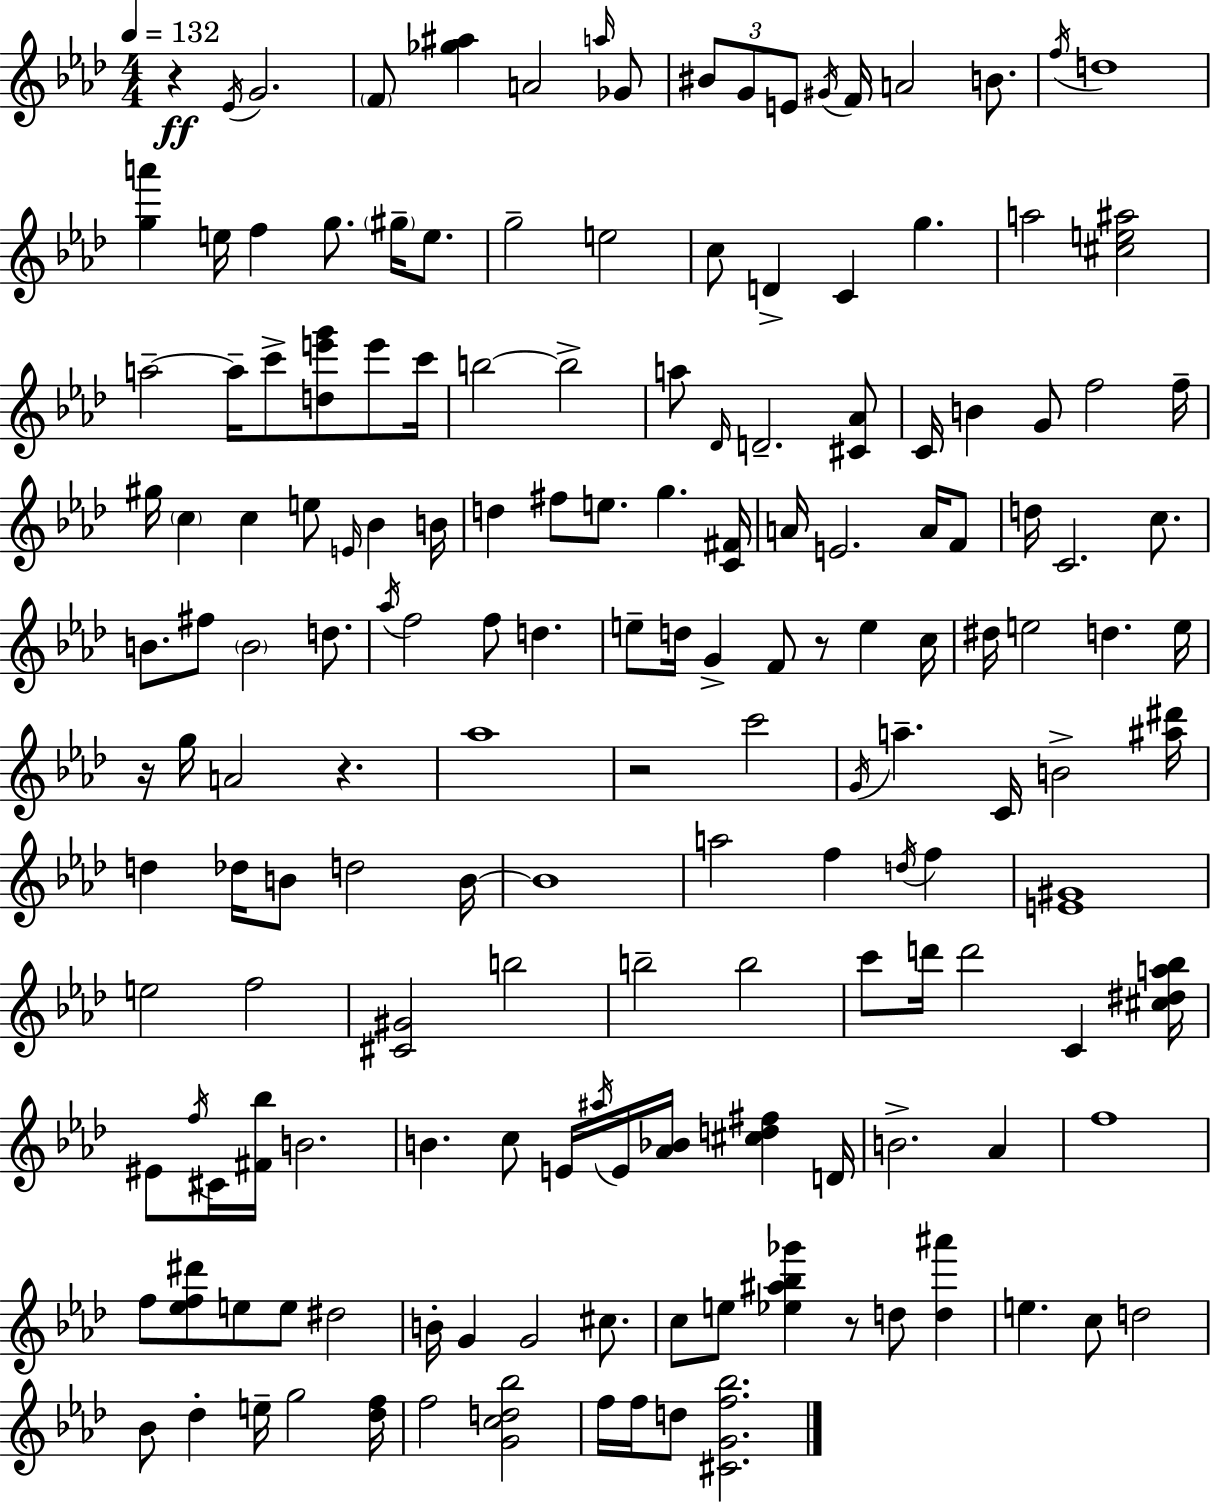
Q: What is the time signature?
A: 4/4